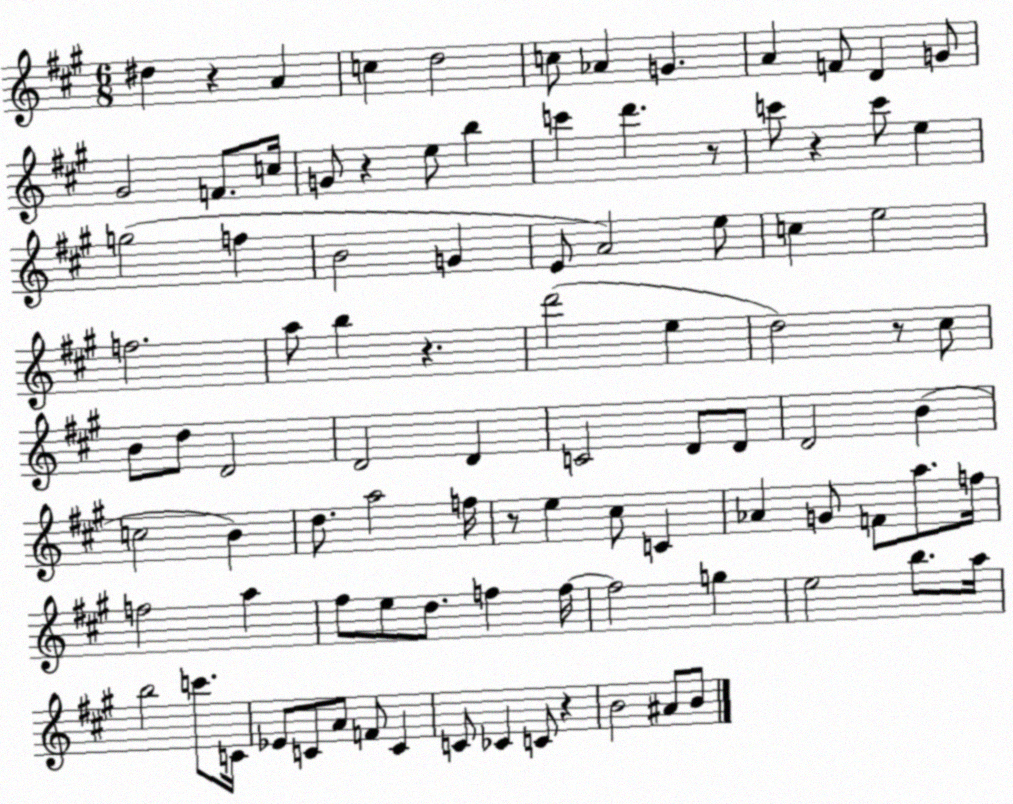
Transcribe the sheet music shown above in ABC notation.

X:1
T:
M:6/8
L:1/8
K:A
^d2 z2 A2 | =c2 d4 | =c _A2 =G3 | A2 =F D2 =G |
G4 =F3/2 =c/2 | =G z2 e b2 | =c'2 d'3 z | =c' z2 =c' e2 |
(=g4 =f2 | B4 =G2 | E A4) e | =c2 e4 |
=f6 | a b2 z3 | (d'4 e2 | d4) z c |
B d D4 | D4 D2 | =C4 D D | D4 (B2 |
=c4 B2) | d3/2 a4 =f/2 | z e2 c =C2 | _A2 =G =F =a3/2 =f/2 |
=f4 a2 | f e d3/2 =f2 =f/2- | =f4 =g2 | e4 b3/2 a/2 |
b4 =c'3/2 =C/2 | _E =C A =F =C2 | =C _C2 =C z2 | B4 ^A B |]